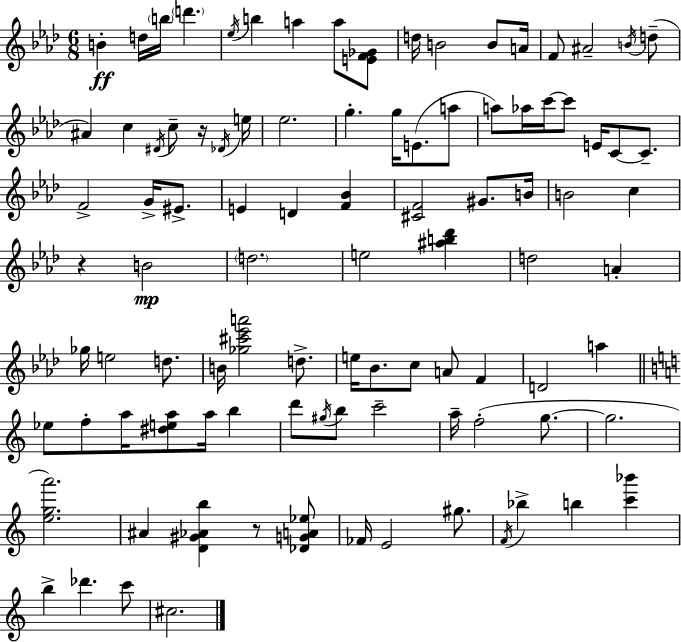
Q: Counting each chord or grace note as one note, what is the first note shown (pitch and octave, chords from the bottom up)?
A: B4